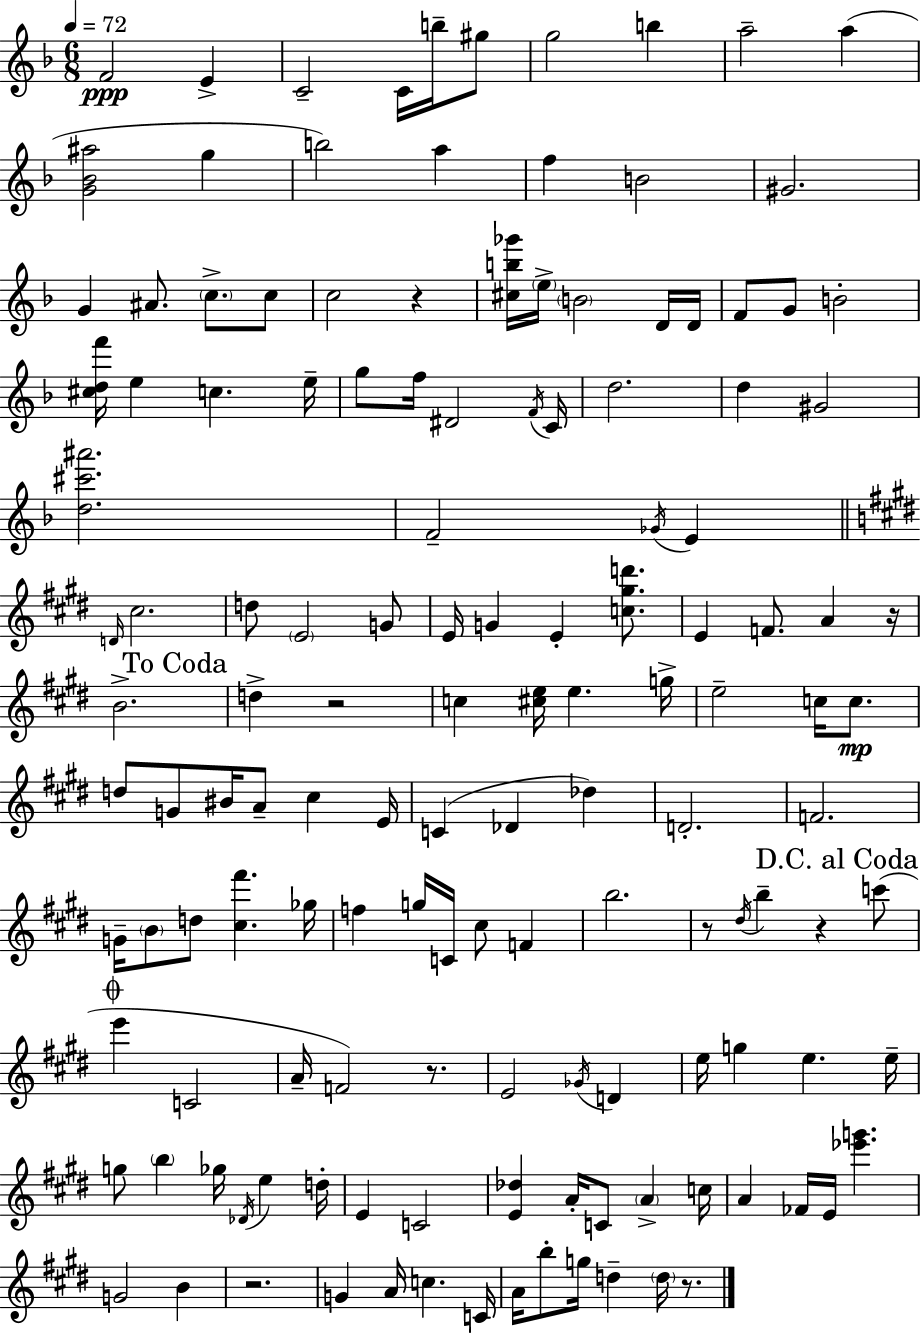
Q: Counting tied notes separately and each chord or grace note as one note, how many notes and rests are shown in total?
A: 139